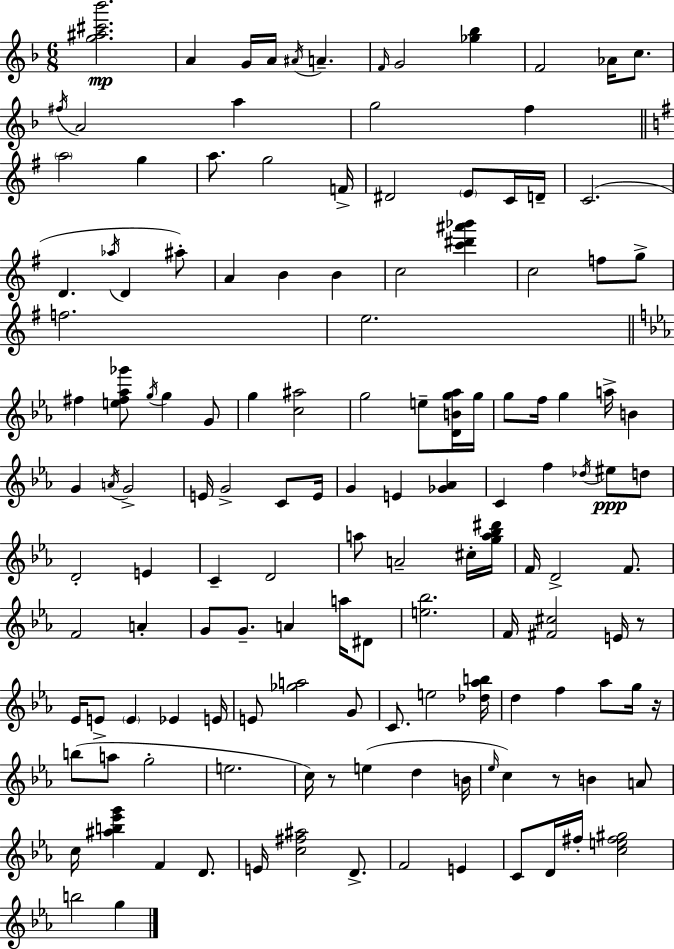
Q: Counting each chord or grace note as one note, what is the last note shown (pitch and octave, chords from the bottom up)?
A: G5